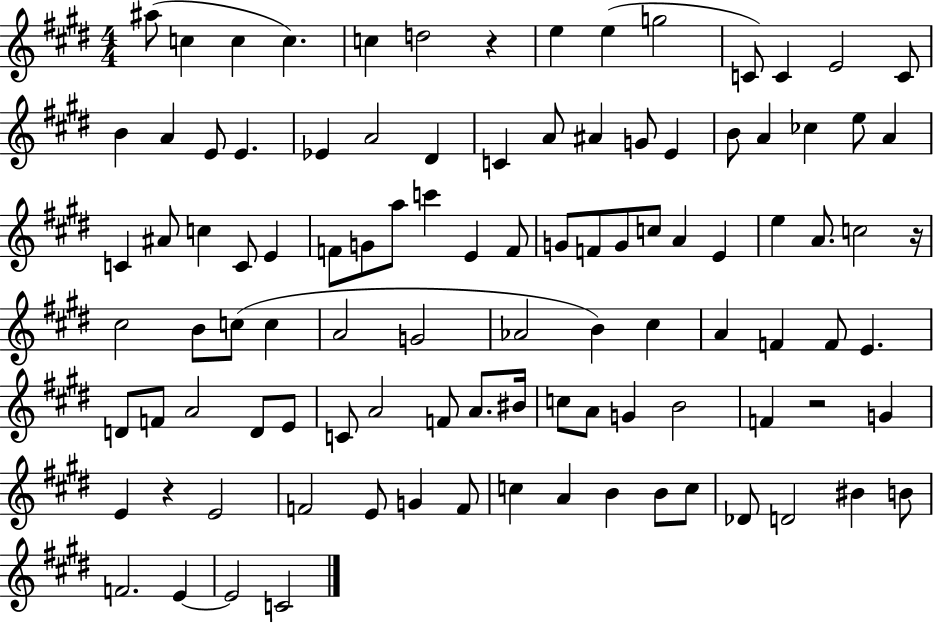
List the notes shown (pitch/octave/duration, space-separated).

A#5/e C5/q C5/q C5/q. C5/q D5/h R/q E5/q E5/q G5/h C4/e C4/q E4/h C4/e B4/q A4/q E4/e E4/q. Eb4/q A4/h D#4/q C4/q A4/e A#4/q G4/e E4/q B4/e A4/q Cb5/q E5/e A4/q C4/q A#4/e C5/q C4/e E4/q F4/e G4/e A5/e C6/q E4/q F4/e G4/e F4/e G4/e C5/e A4/q E4/q E5/q A4/e. C5/h R/s C#5/h B4/e C5/e C5/q A4/h G4/h Ab4/h B4/q C#5/q A4/q F4/q F4/e E4/q. D4/e F4/e A4/h D4/e E4/e C4/e A4/h F4/e A4/e. B#4/s C5/e A4/e G4/q B4/h F4/q R/h G4/q E4/q R/q E4/h F4/h E4/e G4/q F4/e C5/q A4/q B4/q B4/e C5/e Db4/e D4/h B#4/q B4/e F4/h. E4/q E4/h C4/h